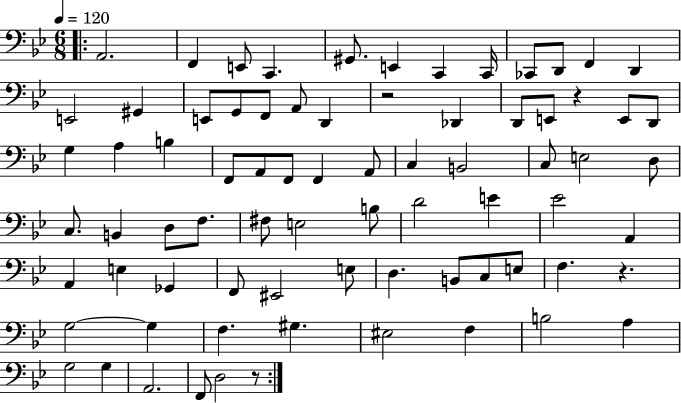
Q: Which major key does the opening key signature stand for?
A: Bb major